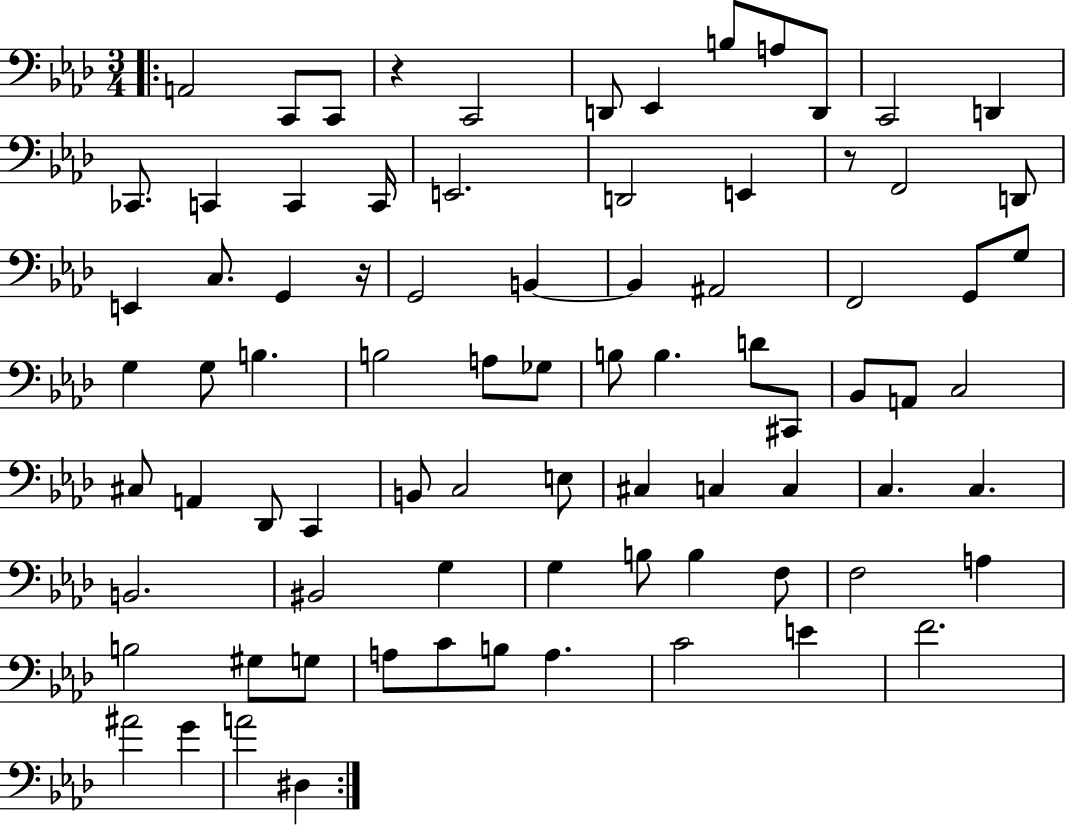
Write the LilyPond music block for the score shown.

{
  \clef bass
  \numericTimeSignature
  \time 3/4
  \key aes \major
  \repeat volta 2 { \bar ".|:" a,2 c,8 c,8 | r4 c,2 | d,8 ees,4 b8 a8 d,8 | c,2 d,4 | \break ces,8. c,4 c,4 c,16 | e,2. | d,2 e,4 | r8 f,2 d,8 | \break e,4 c8. g,4 r16 | g,2 b,4~ | b,4 ais,2 | f,2 g,8 g8 | \break g4 g8 b4. | b2 a8 ges8 | b8 b4. d'8 cis,8 | bes,8 a,8 c2 | \break cis8 a,4 des,8 c,4 | b,8 c2 e8 | cis4 c4 c4 | c4. c4. | \break b,2. | bis,2 g4 | g4 b8 b4 f8 | f2 a4 | \break b2 gis8 g8 | a8 c'8 b8 a4. | c'2 e'4 | f'2. | \break ais'2 g'4 | a'2 dis4 | }
}